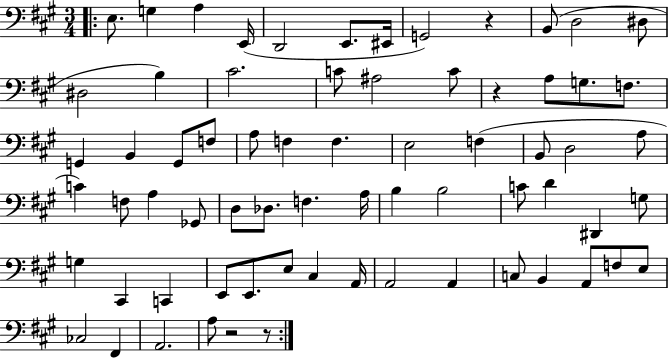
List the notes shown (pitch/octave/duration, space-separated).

E3/e. G3/q A3/q E2/s D2/h E2/e. E#2/s G2/h R/q B2/e D3/h D#3/e D#3/h B3/q C#4/h. C4/e A#3/h C4/e R/q A3/e G3/e. F3/e. G2/q B2/q G2/e F3/e A3/e F3/q F3/q. E3/h F3/q B2/e D3/h A3/e C4/q F3/e A3/q Gb2/e D3/e Db3/e. F3/q. A3/s B3/q B3/h C4/e D4/q D#2/q G3/e G3/q C#2/q C2/q E2/e E2/e. E3/e C#3/q A2/s A2/h A2/q C3/e B2/q A2/e F3/e E3/e Cb3/h F#2/q A2/h. A3/e R/h R/e